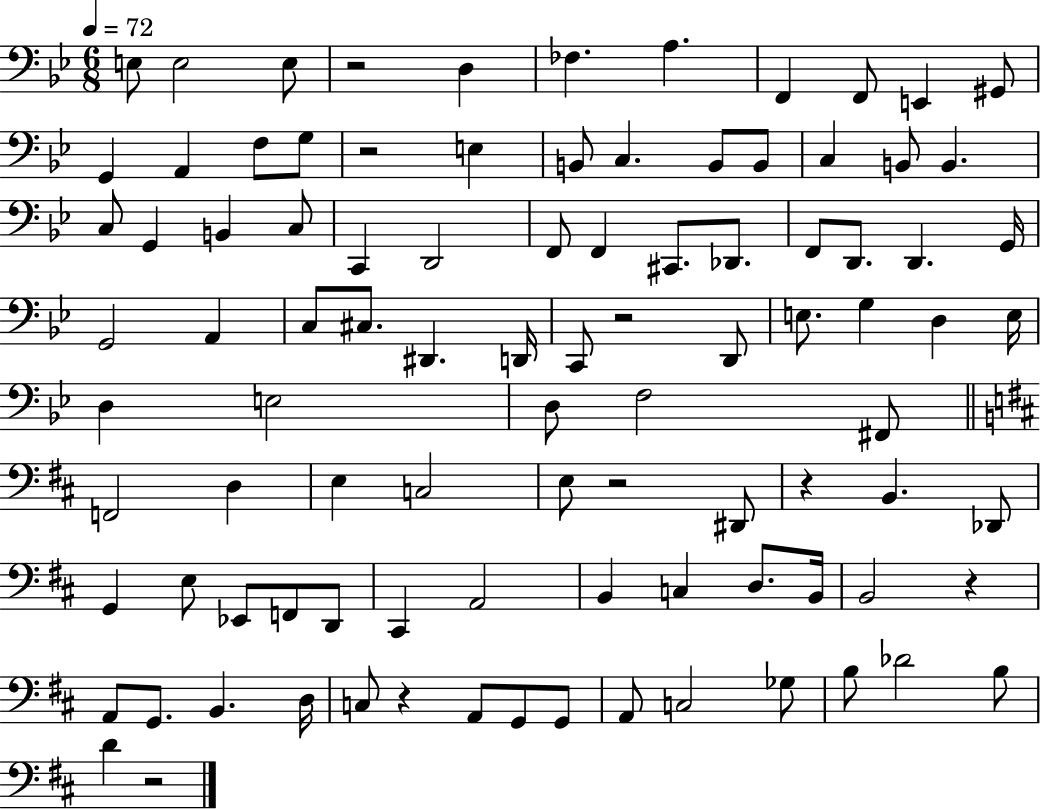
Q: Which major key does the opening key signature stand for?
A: Bb major